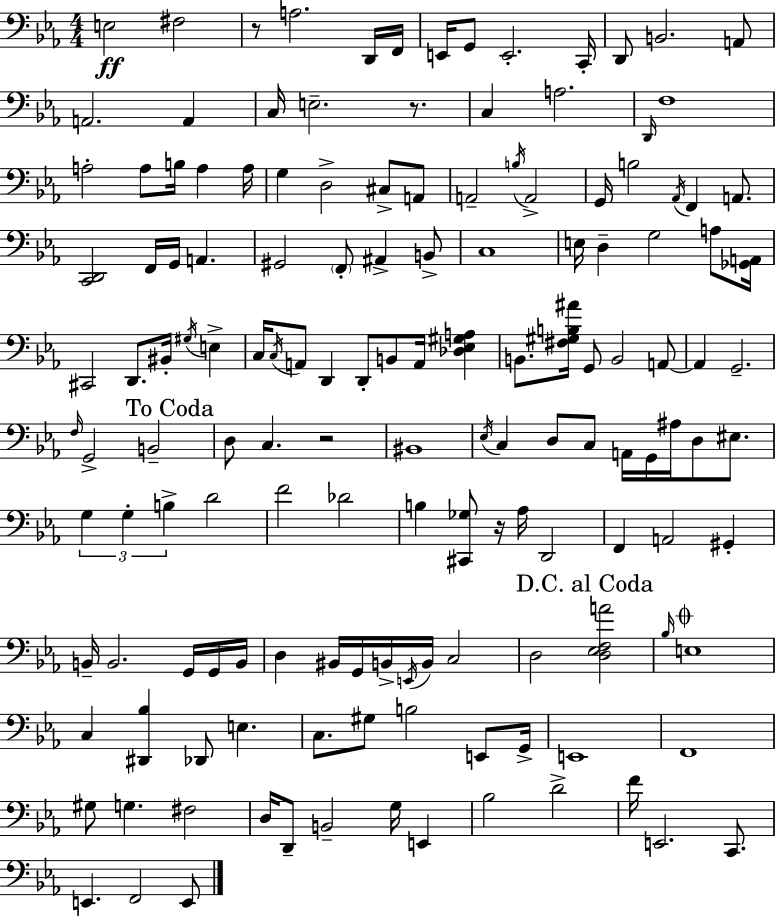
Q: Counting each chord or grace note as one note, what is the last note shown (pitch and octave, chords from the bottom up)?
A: E2